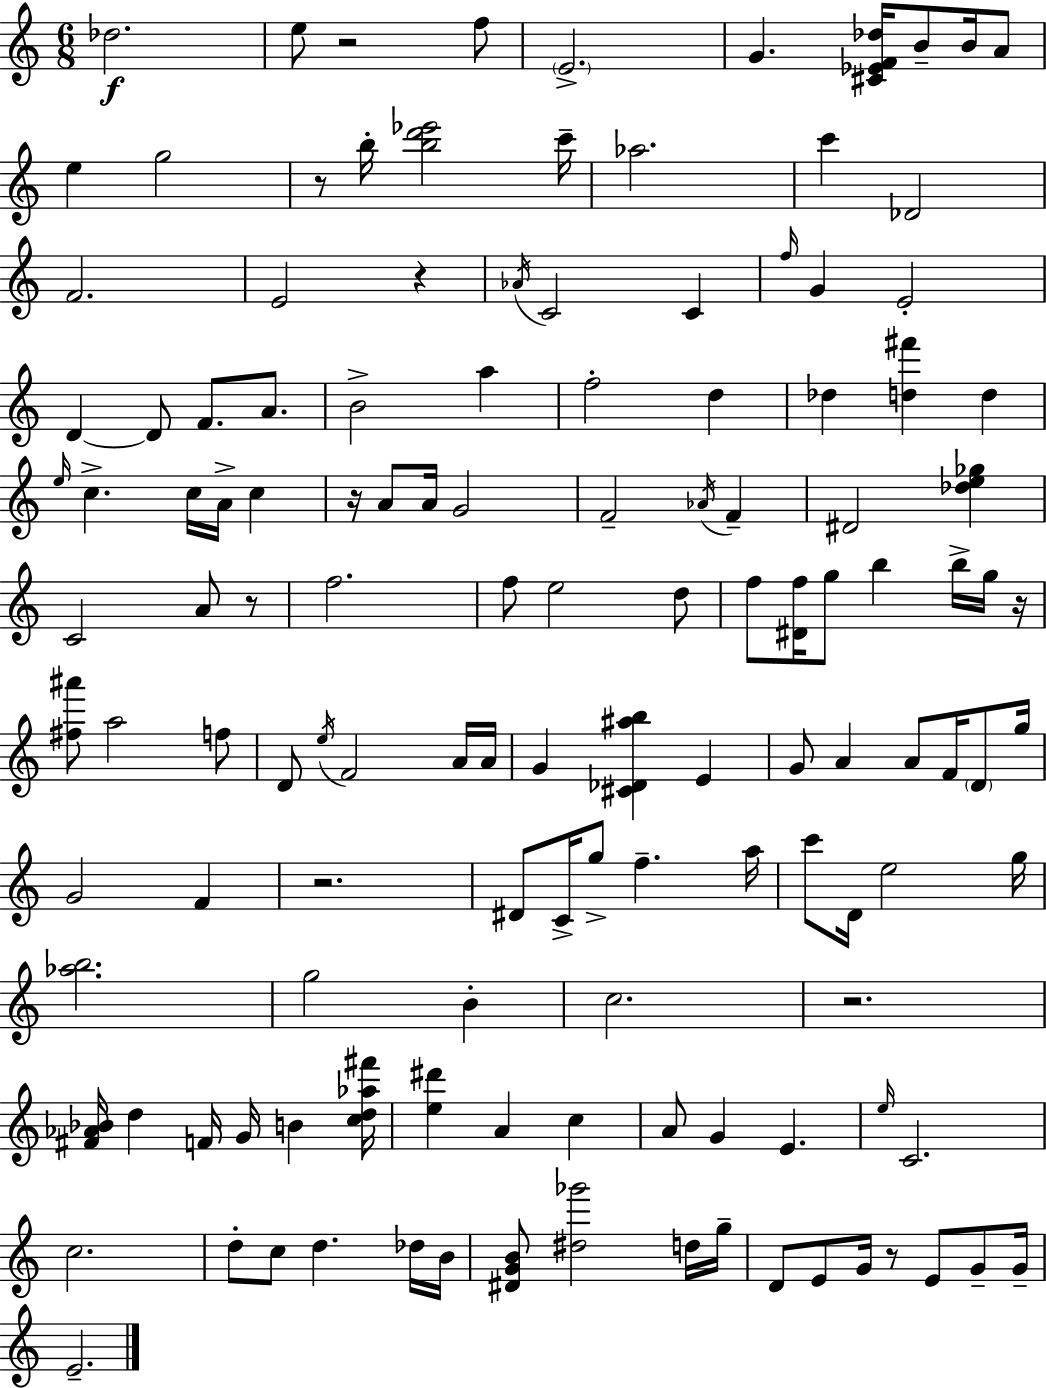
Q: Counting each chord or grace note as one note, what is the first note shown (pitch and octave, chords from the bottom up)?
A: Db5